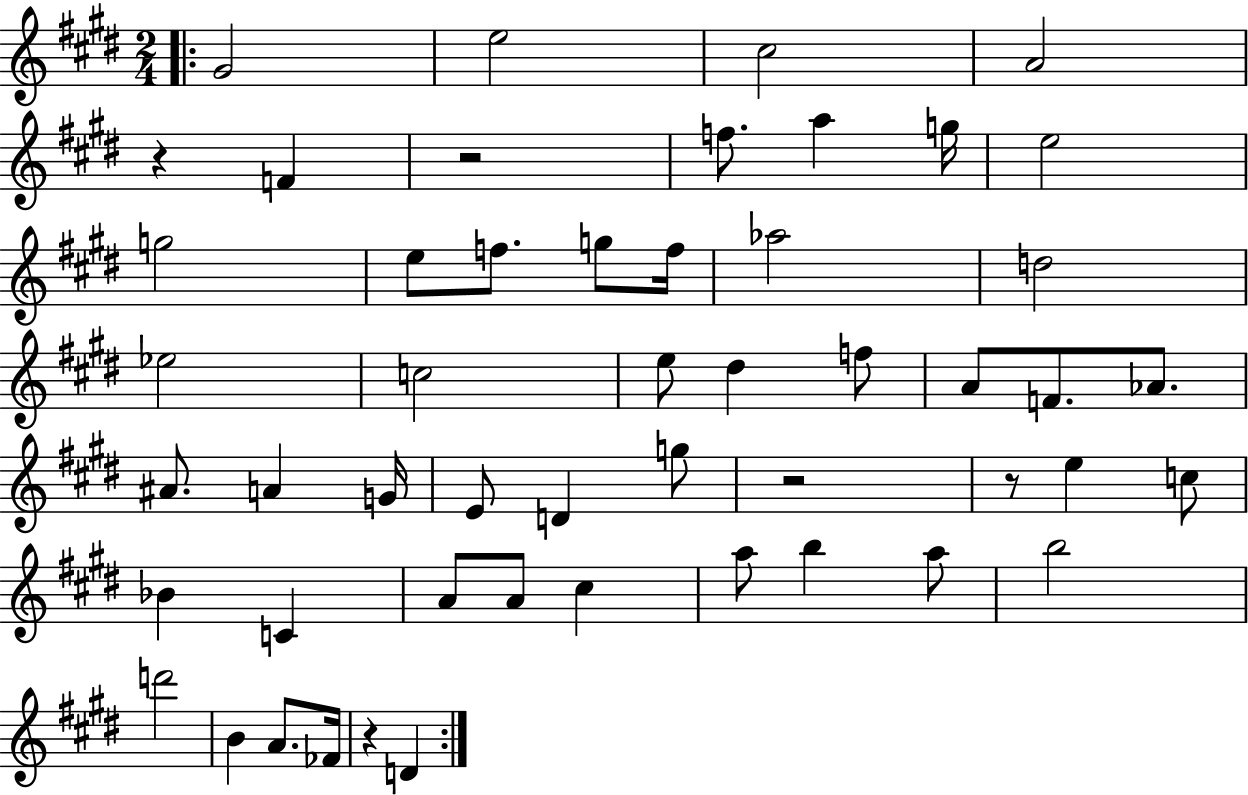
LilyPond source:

{
  \clef treble
  \numericTimeSignature
  \time 2/4
  \key e \major
  \repeat volta 2 { \bar ".|:" gis'2 | e''2 | cis''2 | a'2 | \break r4 f'4 | r2 | f''8. a''4 g''16 | e''2 | \break g''2 | e''8 f''8. g''8 f''16 | aes''2 | d''2 | \break ees''2 | c''2 | e''8 dis''4 f''8 | a'8 f'8. aes'8. | \break ais'8. a'4 g'16 | e'8 d'4 g''8 | r2 | r8 e''4 c''8 | \break bes'4 c'4 | a'8 a'8 cis''4 | a''8 b''4 a''8 | b''2 | \break d'''2 | b'4 a'8. fes'16 | r4 d'4 | }
}